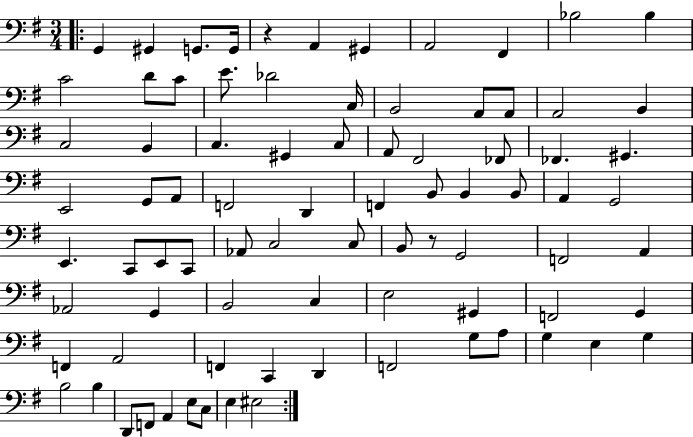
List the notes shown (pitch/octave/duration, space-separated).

G2/q G#2/q G2/e. G2/s R/q A2/q G#2/q A2/h F#2/q Bb3/h Bb3/q C4/h D4/e C4/e E4/e. Db4/h C3/s B2/h A2/e A2/e A2/h B2/q C3/h B2/q C3/q. G#2/q C3/e A2/e F#2/h Fb2/e Fb2/q. G#2/q. E2/h G2/e A2/e F2/h D2/q F2/q B2/e B2/q B2/e A2/q G2/h E2/q. C2/e E2/e C2/e Ab2/e C3/h C3/e B2/e R/e G2/h F2/h A2/q Ab2/h G2/q B2/h C3/q E3/h G#2/q F2/h G2/q F2/q A2/h F2/q C2/q D2/q F2/h G3/e A3/e G3/q E3/q G3/q B3/h B3/q D2/e F2/e A2/q E3/e C3/e E3/q E#3/h